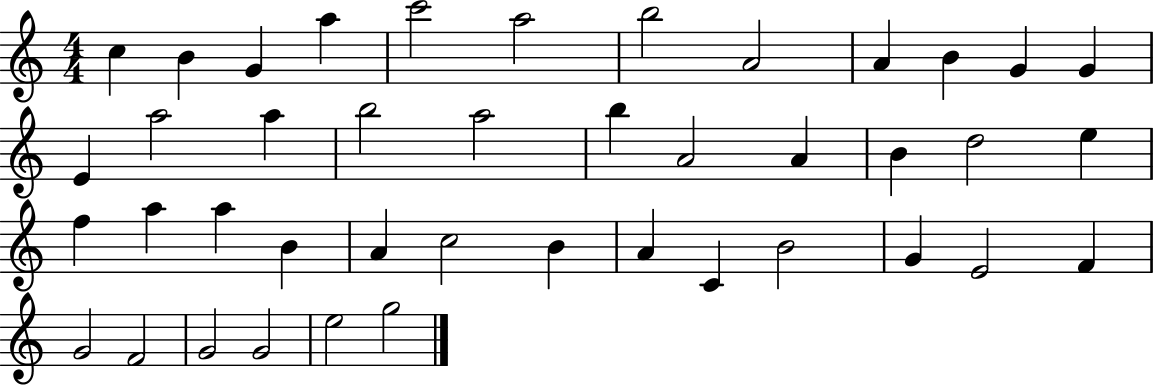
{
  \clef treble
  \numericTimeSignature
  \time 4/4
  \key c \major
  c''4 b'4 g'4 a''4 | c'''2 a''2 | b''2 a'2 | a'4 b'4 g'4 g'4 | \break e'4 a''2 a''4 | b''2 a''2 | b''4 a'2 a'4 | b'4 d''2 e''4 | \break f''4 a''4 a''4 b'4 | a'4 c''2 b'4 | a'4 c'4 b'2 | g'4 e'2 f'4 | \break g'2 f'2 | g'2 g'2 | e''2 g''2 | \bar "|."
}